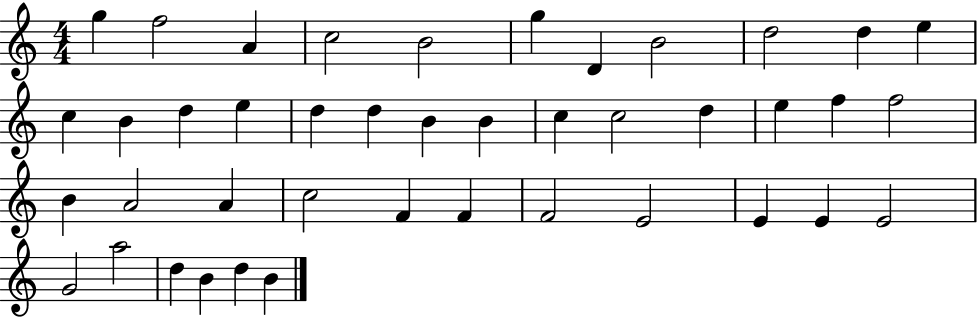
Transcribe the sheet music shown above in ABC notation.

X:1
T:
M:4/4
L:1/8
K:C
g2 f4 A2 | c4 B4 | g2 D2 B4 | d4 d2 e2 |
c2 B2 d2 e2 | d2 d2 B2 B2 | c2 c4 d2 | e2 f2 f4 |
B2 A4 A2 | c4 F2 F2 | F4 E4 | E2 E2 E4 |
G4 a4 | d2 B2 d2 B2 |]